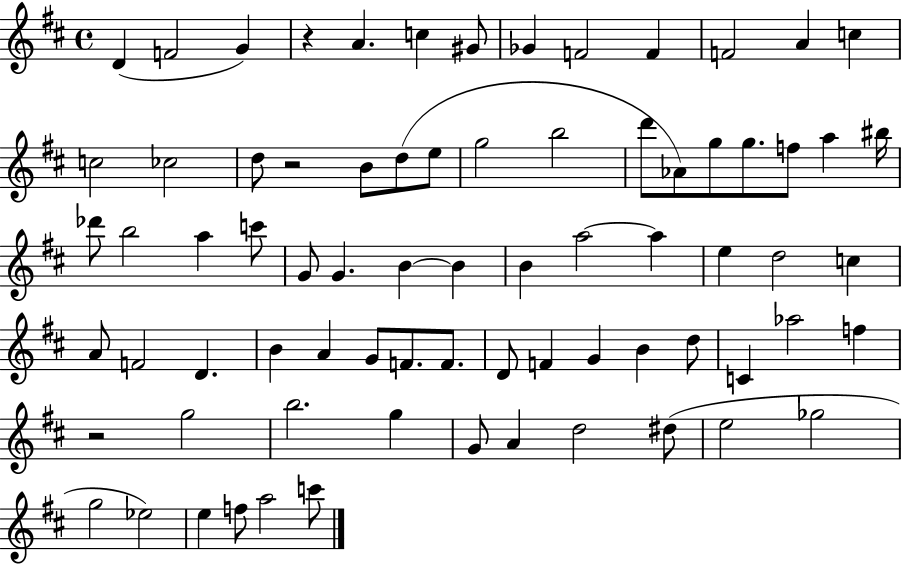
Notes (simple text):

D4/q F4/h G4/q R/q A4/q. C5/q G#4/e Gb4/q F4/h F4/q F4/h A4/q C5/q C5/h Cb5/h D5/e R/h B4/e D5/e E5/e G5/h B5/h D6/e Ab4/e G5/e G5/e. F5/e A5/q B#5/s Db6/e B5/h A5/q C6/e G4/e G4/q. B4/q B4/q B4/q A5/h A5/q E5/q D5/h C5/q A4/e F4/h D4/q. B4/q A4/q G4/e F4/e. F4/e. D4/e F4/q G4/q B4/q D5/e C4/q Ab5/h F5/q R/h G5/h B5/h. G5/q G4/e A4/q D5/h D#5/e E5/h Gb5/h G5/h Eb5/h E5/q F5/e A5/h C6/e